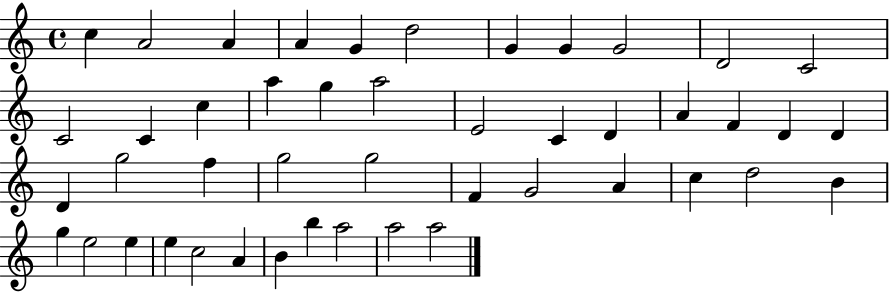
C5/q A4/h A4/q A4/q G4/q D5/h G4/q G4/q G4/h D4/h C4/h C4/h C4/q C5/q A5/q G5/q A5/h E4/h C4/q D4/q A4/q F4/q D4/q D4/q D4/q G5/h F5/q G5/h G5/h F4/q G4/h A4/q C5/q D5/h B4/q G5/q E5/h E5/q E5/q C5/h A4/q B4/q B5/q A5/h A5/h A5/h